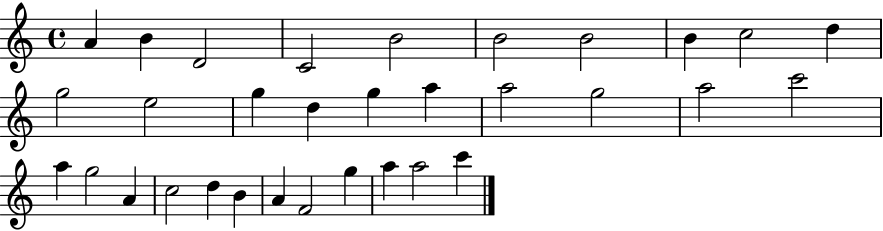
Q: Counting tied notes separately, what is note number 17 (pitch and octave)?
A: A5